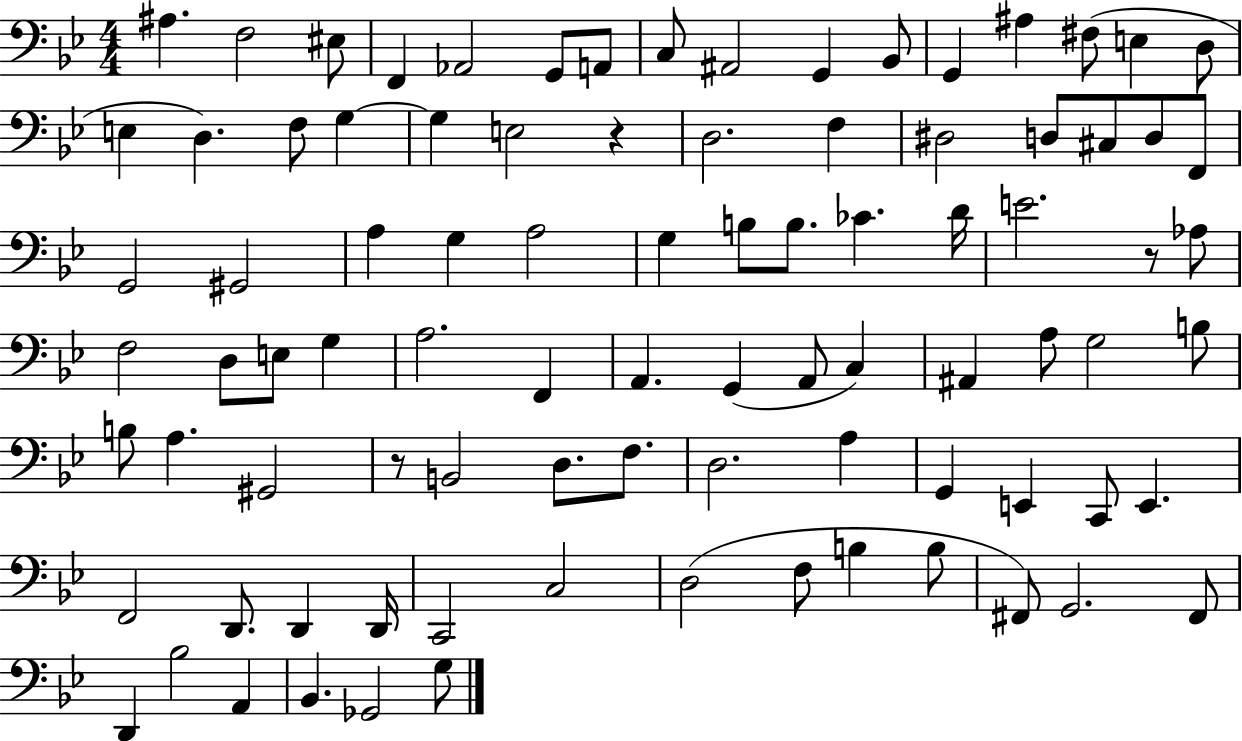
{
  \clef bass
  \numericTimeSignature
  \time 4/4
  \key bes \major
  ais4. f2 eis8 | f,4 aes,2 g,8 a,8 | c8 ais,2 g,4 bes,8 | g,4 ais4 fis8( e4 d8 | \break e4 d4.) f8 g4~ | g4 e2 r4 | d2. f4 | dis2 d8 cis8 d8 f,8 | \break g,2 gis,2 | a4 g4 a2 | g4 b8 b8. ces'4. d'16 | e'2. r8 aes8 | \break f2 d8 e8 g4 | a2. f,4 | a,4. g,4( a,8 c4) | ais,4 a8 g2 b8 | \break b8 a4. gis,2 | r8 b,2 d8. f8. | d2. a4 | g,4 e,4 c,8 e,4. | \break f,2 d,8. d,4 d,16 | c,2 c2 | d2( f8 b4 b8 | fis,8) g,2. fis,8 | \break d,4 bes2 a,4 | bes,4. ges,2 g8 | \bar "|."
}